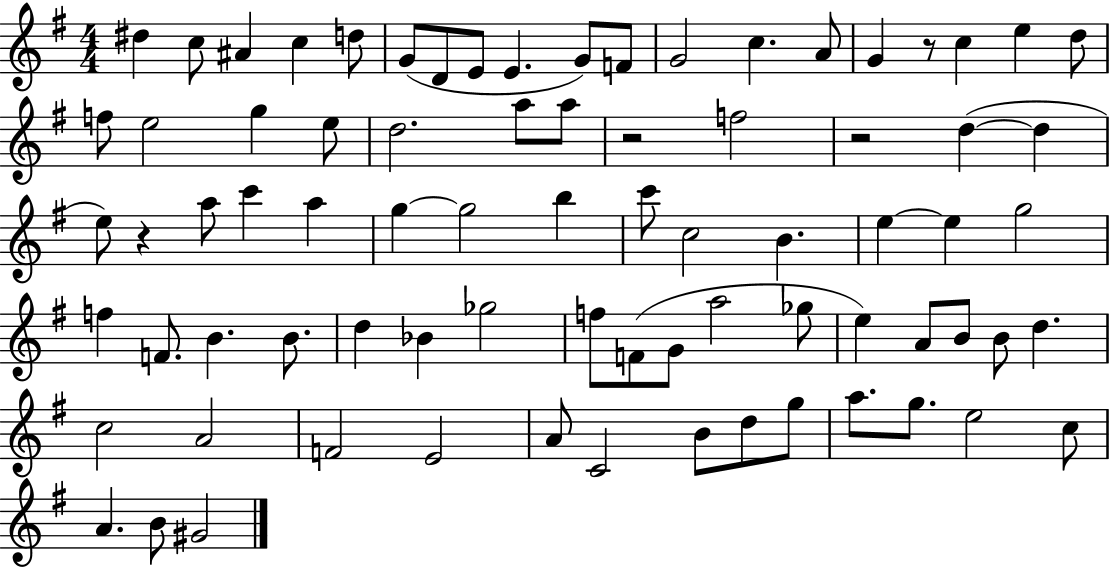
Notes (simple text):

D#5/q C5/e A#4/q C5/q D5/e G4/e D4/e E4/e E4/q. G4/e F4/e G4/h C5/q. A4/e G4/q R/e C5/q E5/q D5/e F5/e E5/h G5/q E5/e D5/h. A5/e A5/e R/h F5/h R/h D5/q D5/q E5/e R/q A5/e C6/q A5/q G5/q G5/h B5/q C6/e C5/h B4/q. E5/q E5/q G5/h F5/q F4/e. B4/q. B4/e. D5/q Bb4/q Gb5/h F5/e F4/e G4/e A5/h Gb5/e E5/q A4/e B4/e B4/e D5/q. C5/h A4/h F4/h E4/h A4/e C4/h B4/e D5/e G5/e A5/e. G5/e. E5/h C5/e A4/q. B4/e G#4/h